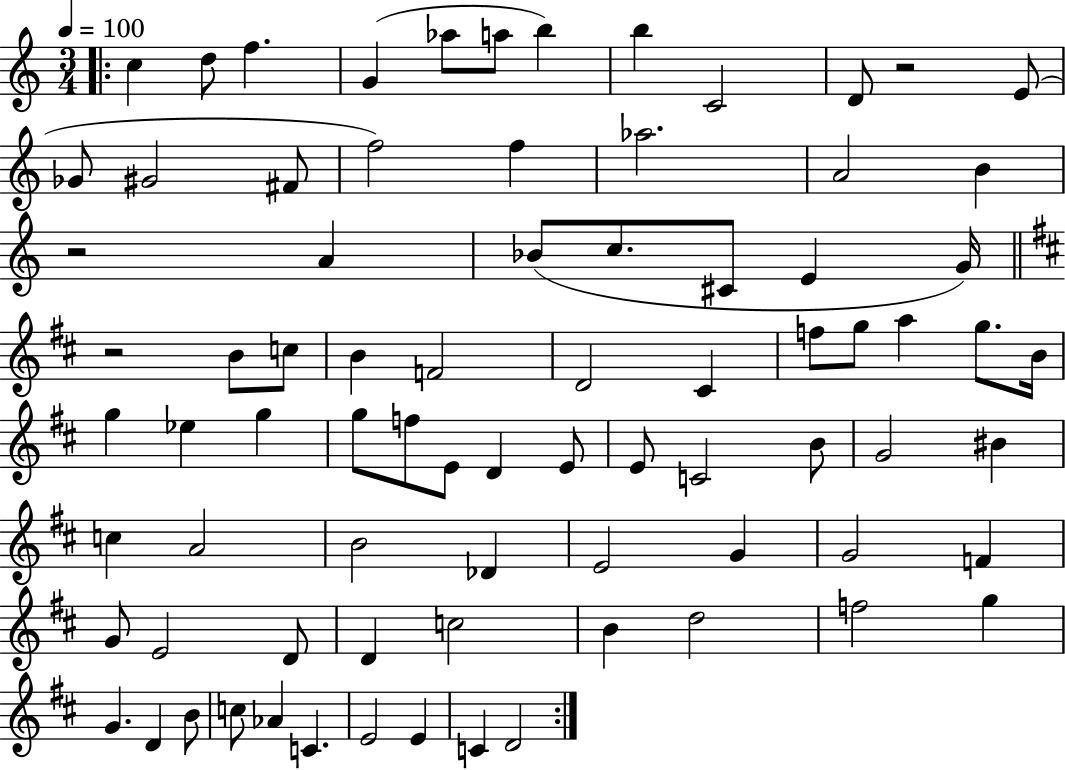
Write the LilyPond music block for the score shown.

{
  \clef treble
  \numericTimeSignature
  \time 3/4
  \key c \major
  \tempo 4 = 100
  \repeat volta 2 { \bar ".|:" c''4 d''8 f''4. | g'4( aes''8 a''8 b''4) | b''4 c'2 | d'8 r2 e'8( | \break ges'8 gis'2 fis'8 | f''2) f''4 | aes''2. | a'2 b'4 | \break r2 a'4 | bes'8( c''8. cis'8 e'4 g'16) | \bar "||" \break \key d \major r2 b'8 c''8 | b'4 f'2 | d'2 cis'4 | f''8 g''8 a''4 g''8. b'16 | \break g''4 ees''4 g''4 | g''8 f''8 e'8 d'4 e'8 | e'8 c'2 b'8 | g'2 bis'4 | \break c''4 a'2 | b'2 des'4 | e'2 g'4 | g'2 f'4 | \break g'8 e'2 d'8 | d'4 c''2 | b'4 d''2 | f''2 g''4 | \break g'4. d'4 b'8 | c''8 aes'4 c'4. | e'2 e'4 | c'4 d'2 | \break }
}